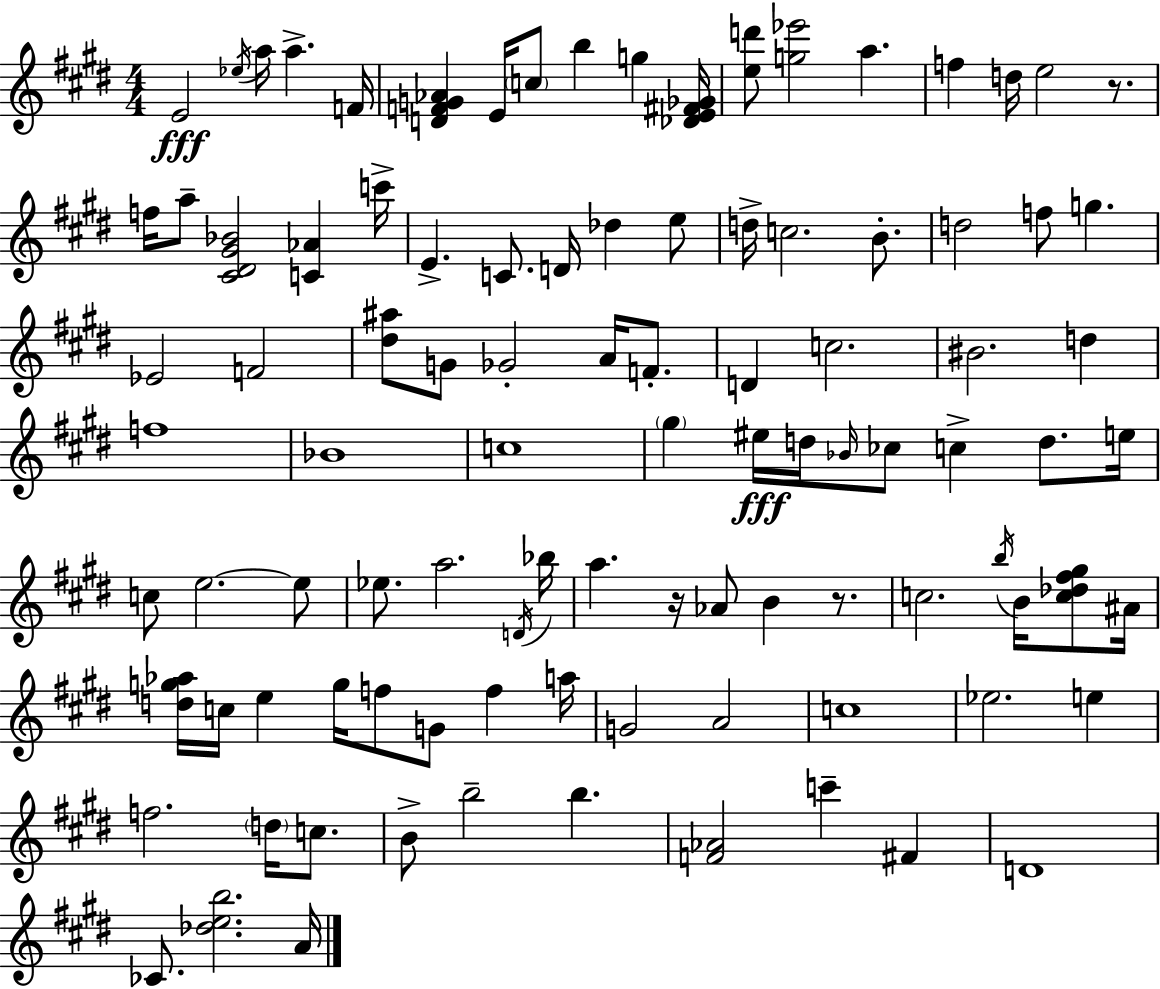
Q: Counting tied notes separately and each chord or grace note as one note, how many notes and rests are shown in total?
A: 99